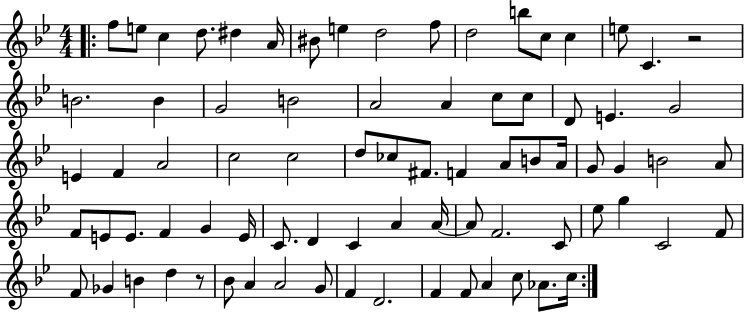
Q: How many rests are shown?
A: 2